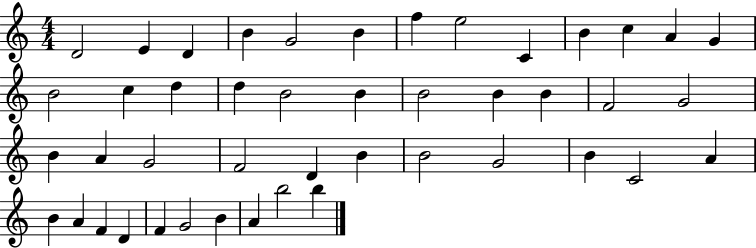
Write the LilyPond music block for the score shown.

{
  \clef treble
  \numericTimeSignature
  \time 4/4
  \key c \major
  d'2 e'4 d'4 | b'4 g'2 b'4 | f''4 e''2 c'4 | b'4 c''4 a'4 g'4 | \break b'2 c''4 d''4 | d''4 b'2 b'4 | b'2 b'4 b'4 | f'2 g'2 | \break b'4 a'4 g'2 | f'2 d'4 b'4 | b'2 g'2 | b'4 c'2 a'4 | \break b'4 a'4 f'4 d'4 | f'4 g'2 b'4 | a'4 b''2 b''4 | \bar "|."
}